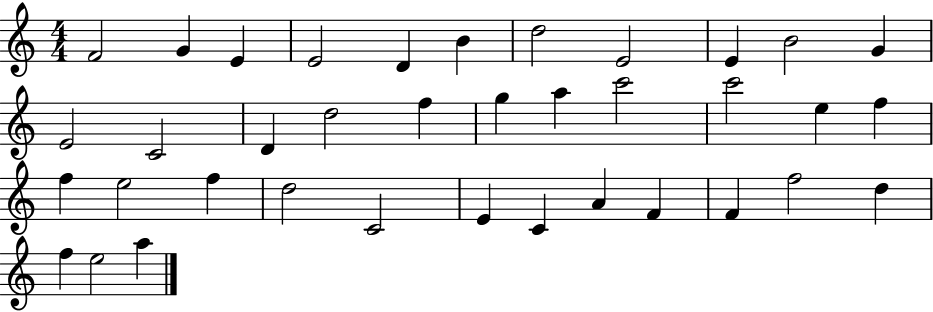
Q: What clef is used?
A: treble